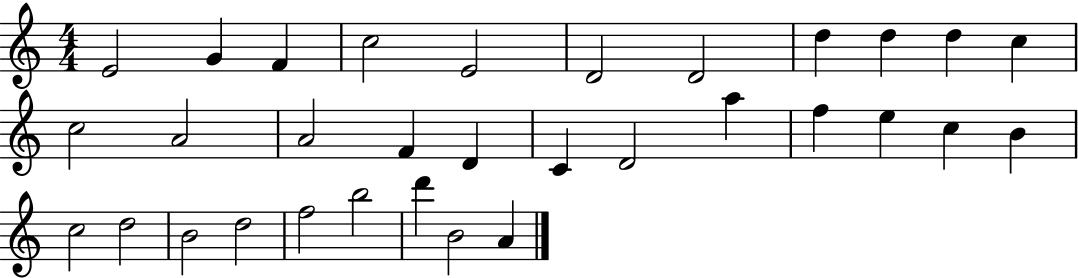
X:1
T:
M:4/4
L:1/8
K:C
E4 G2 F2 | c4 E4 | D4 D4 | d2 d2 d2 c2 |
c4 A4 | A4 F2 D2 | C2 D4 a2 | f2 e2 c2 B2 |
c4 d4 | B4 d4 | f4 b4 | d'2 B4 A2 |]